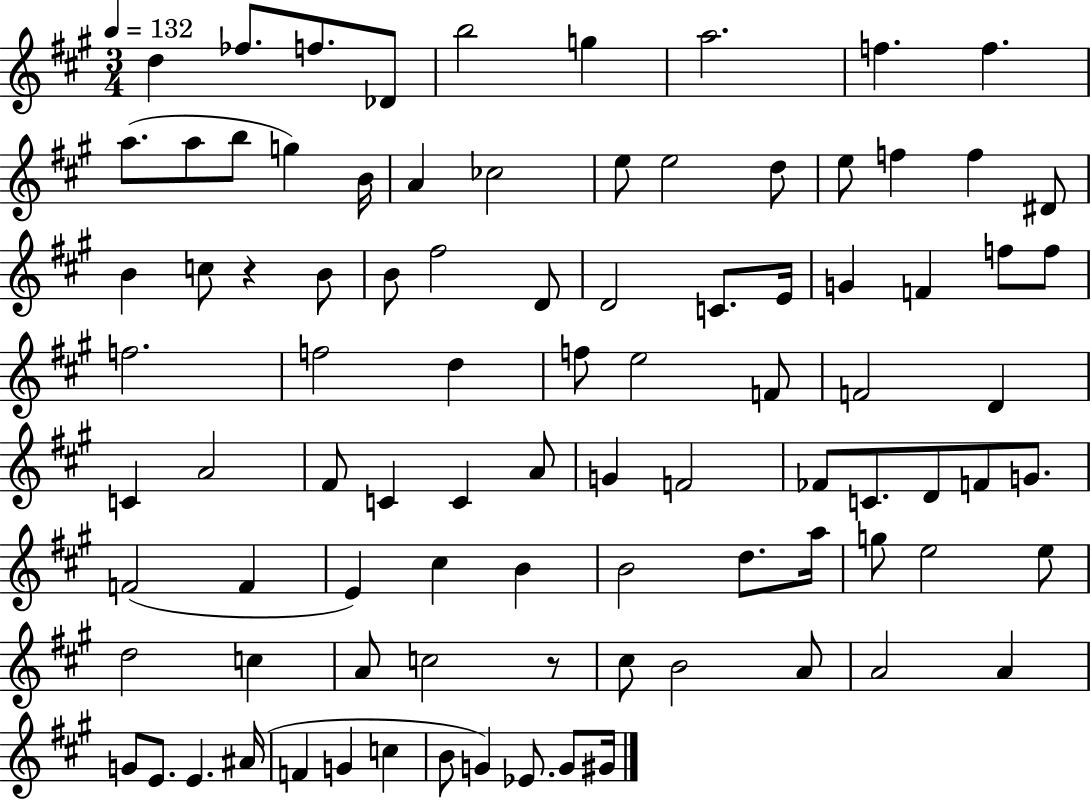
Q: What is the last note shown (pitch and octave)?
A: G#4